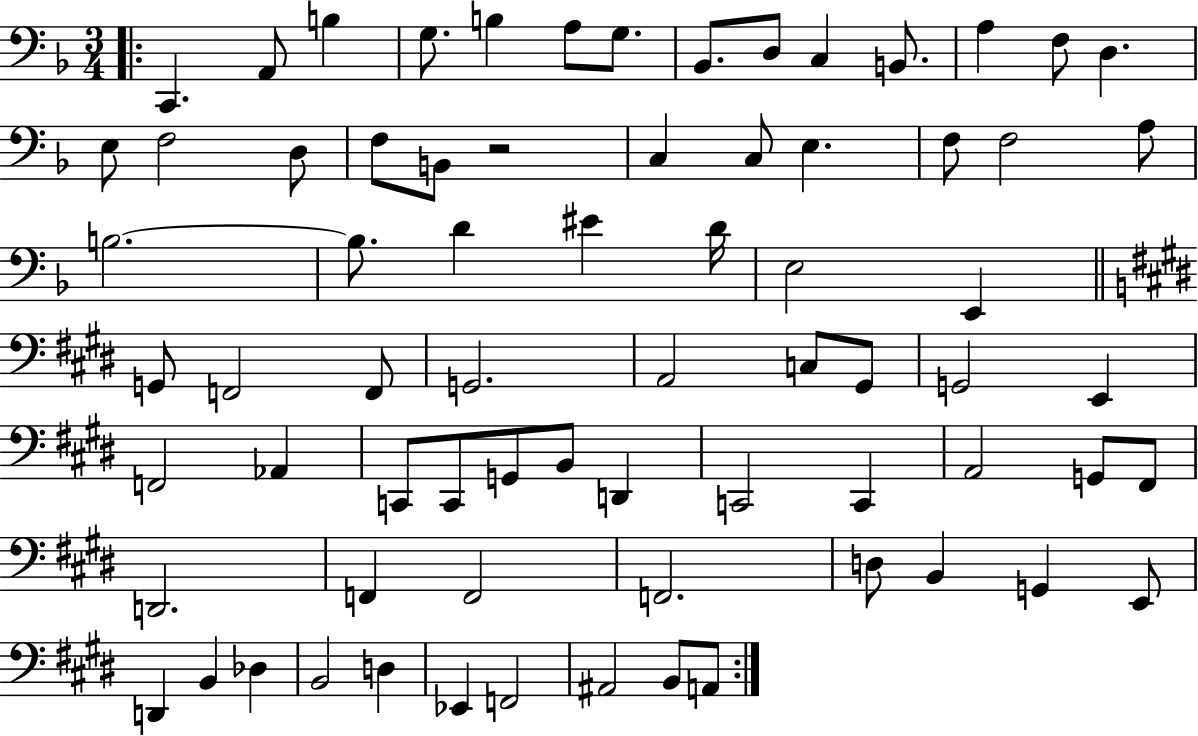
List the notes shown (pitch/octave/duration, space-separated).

C2/q. A2/e B3/q G3/e. B3/q A3/e G3/e. Bb2/e. D3/e C3/q B2/e. A3/q F3/e D3/q. E3/e F3/h D3/e F3/e B2/e R/h C3/q C3/e E3/q. F3/e F3/h A3/e B3/h. B3/e. D4/q E#4/q D4/s E3/h E2/q G2/e F2/h F2/e G2/h. A2/h C3/e G#2/e G2/h E2/q F2/h Ab2/q C2/e C2/e G2/e B2/e D2/q C2/h C2/q A2/h G2/e F#2/e D2/h. F2/q F2/h F2/h. D3/e B2/q G2/q E2/e D2/q B2/q Db3/q B2/h D3/q Eb2/q F2/h A#2/h B2/e A2/e